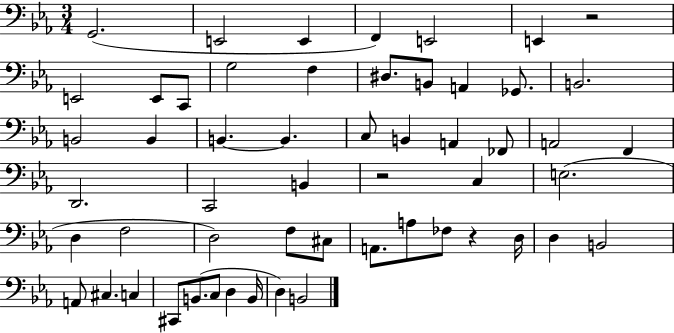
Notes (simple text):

G2/h. E2/h E2/q F2/q E2/h E2/q R/h E2/h E2/e C2/e G3/h F3/q D#3/e. B2/e A2/q Gb2/e. B2/h. B2/h B2/q B2/q. B2/q. C3/e B2/q A2/q Fb2/e A2/h F2/q D2/h. C2/h B2/q R/h C3/q E3/h. D3/q F3/h D3/h F3/e C#3/e A2/e. A3/e Fb3/e R/q D3/s D3/q B2/h A2/e C#3/q. C3/q C#2/e B2/e. C3/e D3/q B2/s D3/q B2/h